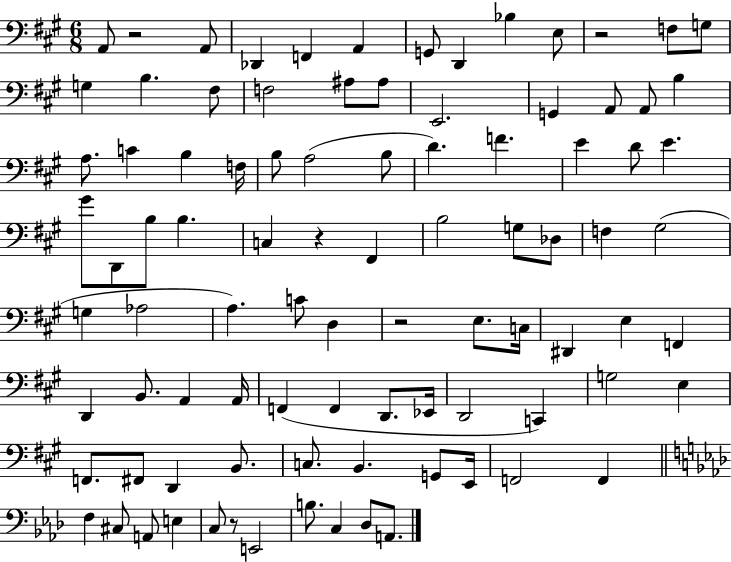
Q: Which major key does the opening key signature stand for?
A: A major